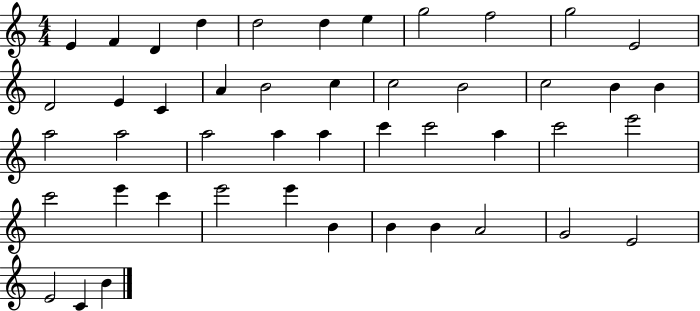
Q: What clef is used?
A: treble